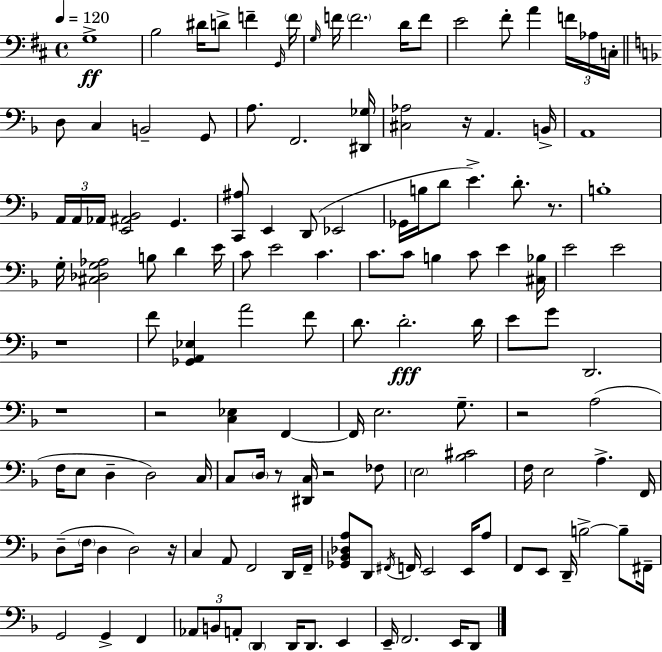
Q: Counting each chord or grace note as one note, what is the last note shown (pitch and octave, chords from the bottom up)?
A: D2